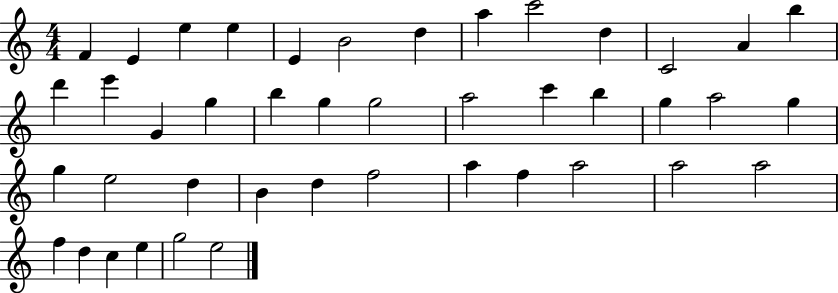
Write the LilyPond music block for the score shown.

{
  \clef treble
  \numericTimeSignature
  \time 4/4
  \key c \major
  f'4 e'4 e''4 e''4 | e'4 b'2 d''4 | a''4 c'''2 d''4 | c'2 a'4 b''4 | \break d'''4 e'''4 g'4 g''4 | b''4 g''4 g''2 | a''2 c'''4 b''4 | g''4 a''2 g''4 | \break g''4 e''2 d''4 | b'4 d''4 f''2 | a''4 f''4 a''2 | a''2 a''2 | \break f''4 d''4 c''4 e''4 | g''2 e''2 | \bar "|."
}